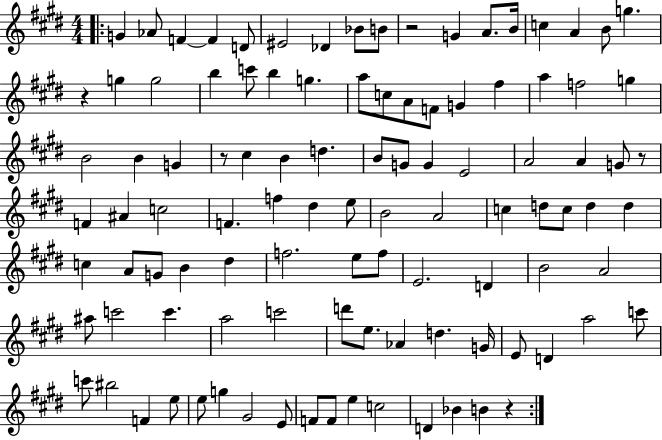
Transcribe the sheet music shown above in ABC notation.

X:1
T:
M:4/4
L:1/8
K:E
|: =G2 _A =F2- =F2 =D | ^E4 _D2 _B =B | z4 =G2 A3/2 B/2 | =c2 A2 B =g3 |
z2 =g2 =g4 | b2 =c' b2 =g3 | a =c A =F =G2 ^f2 | a2 =f4 =g2 |
B4 B2 =G2 | z c2 B2 =d3 | B =G =G2 E4 | A4 A2 =G z |
=F2 ^A2 =c4 | =F3 =f2 d2 e | B4 A4 | =c2 =d =c =d2 =d2 |
=c2 A =G B2 d2 | =f6 e =f | E6 =D2 | B4 A4 |
^a =c'4 =c'3 | a4 =c'4 | =d' e3/2 _A2 =d3 =G/2 | E =D2 a4 =c' |
=c' ^b4 =F2 e | e =g2 ^G4 E | =F =F e2 =c4 | =D2 _B2 =B2 z2 :|